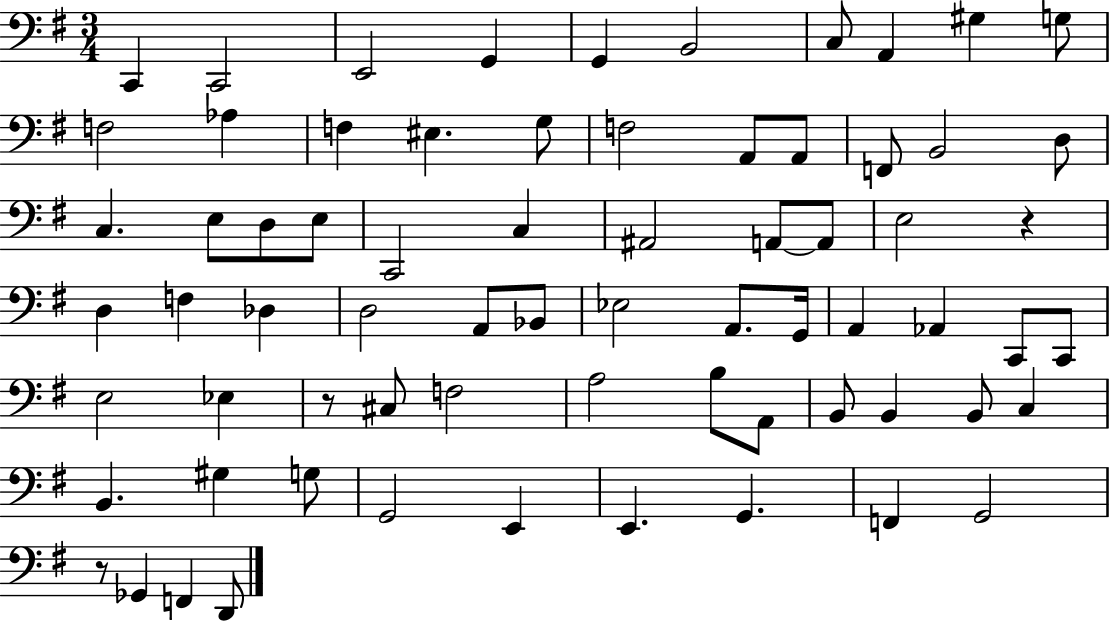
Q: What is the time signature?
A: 3/4